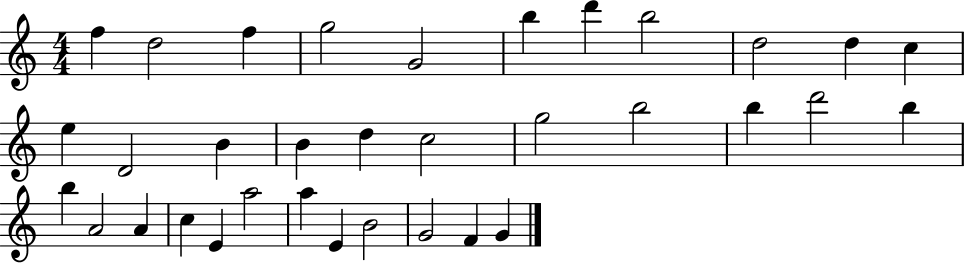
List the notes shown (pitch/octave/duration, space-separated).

F5/q D5/h F5/q G5/h G4/h B5/q D6/q B5/h D5/h D5/q C5/q E5/q D4/h B4/q B4/q D5/q C5/h G5/h B5/h B5/q D6/h B5/q B5/q A4/h A4/q C5/q E4/q A5/h A5/q E4/q B4/h G4/h F4/q G4/q